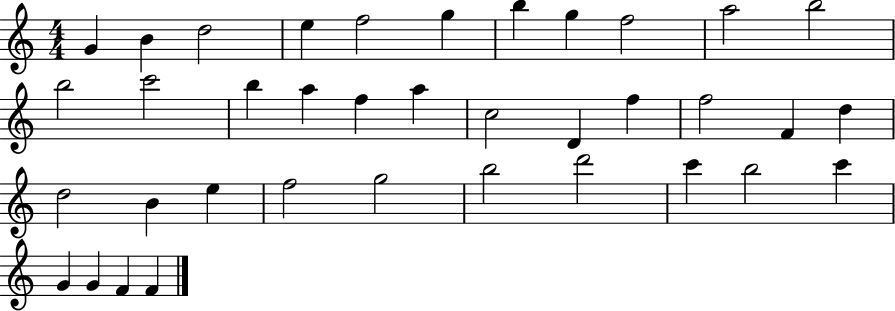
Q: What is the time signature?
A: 4/4